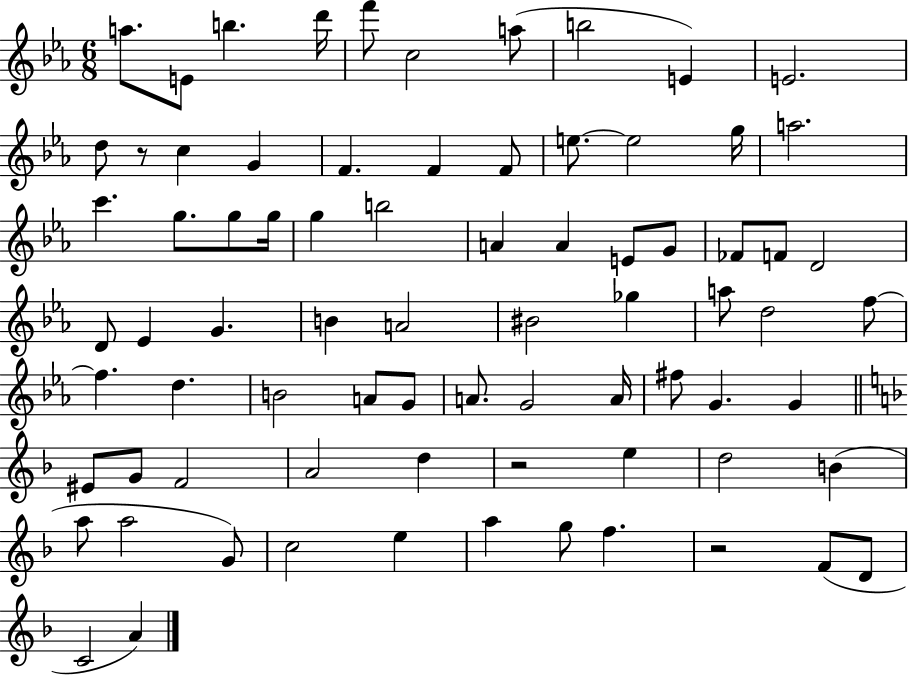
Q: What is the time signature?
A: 6/8